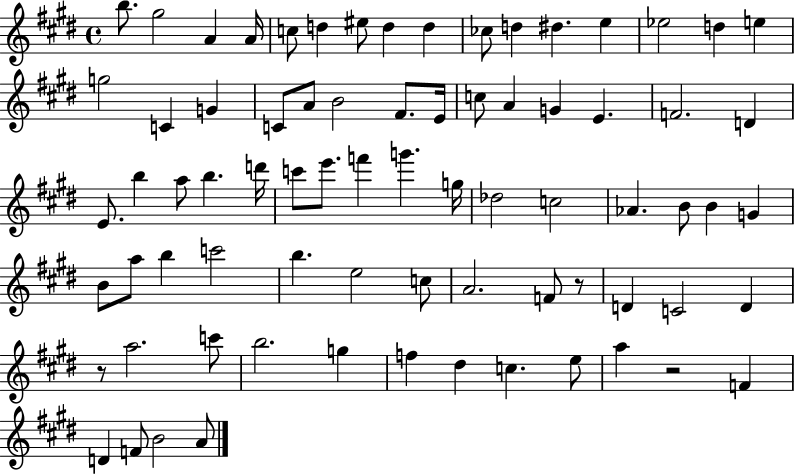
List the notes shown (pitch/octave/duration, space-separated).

B5/e. G#5/h A4/q A4/s C5/e D5/q E#5/e D5/q D5/q Cb5/e D5/q D#5/q. E5/q Eb5/h D5/q E5/q G5/h C4/q G4/q C4/e A4/e B4/h F#4/e. E4/s C5/e A4/q G4/q E4/q. F4/h. D4/q E4/e. B5/q A5/e B5/q. D6/s C6/e E6/e. F6/q G6/q. G5/s Db5/h C5/h Ab4/q. B4/e B4/q G4/q B4/e A5/e B5/q C6/h B5/q. E5/h C5/e A4/h. F4/e R/e D4/q C4/h D4/q R/e A5/h. C6/e B5/h. G5/q F5/q D#5/q C5/q. E5/e A5/q R/h F4/q D4/q F4/e B4/h A4/e